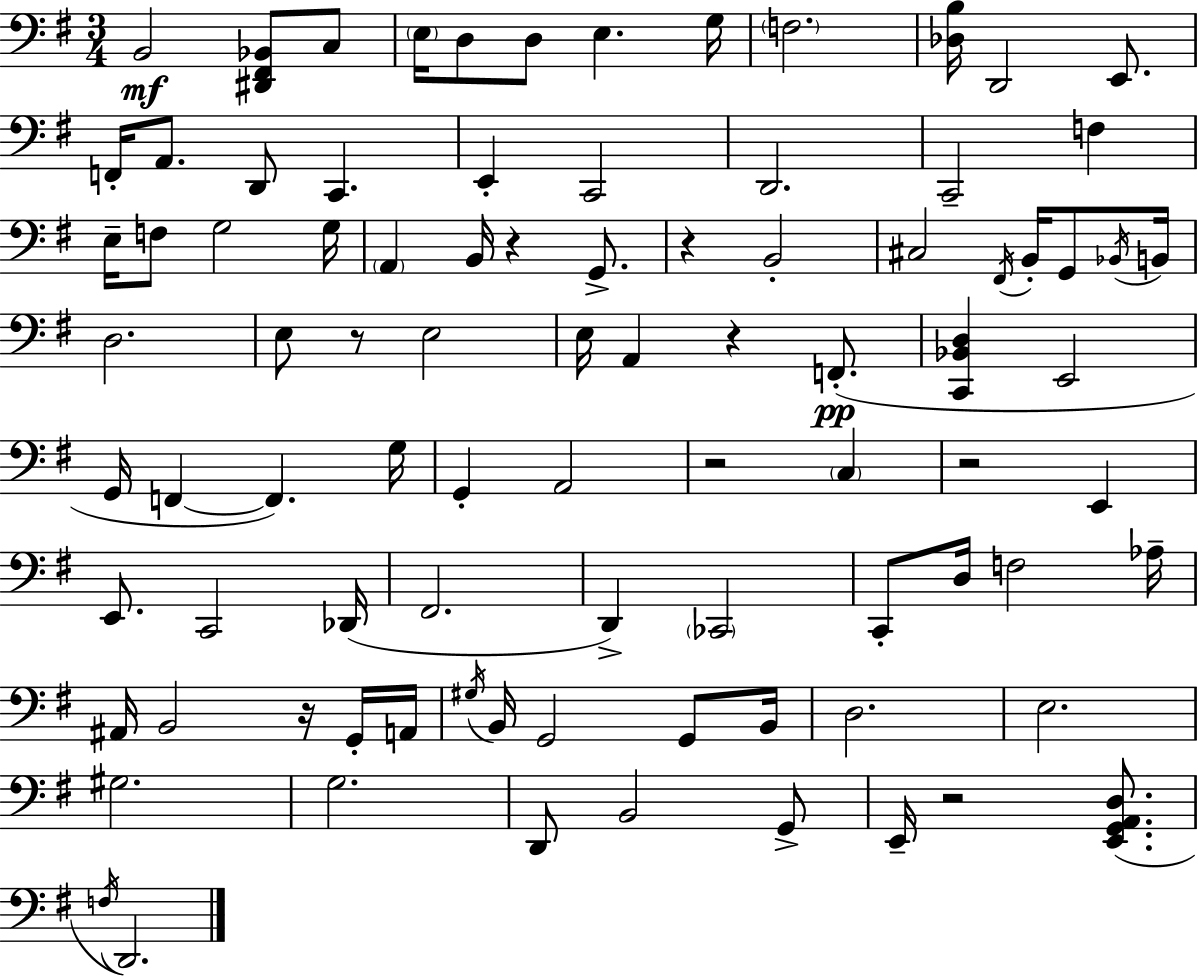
B2/h [D#2,F#2,Bb2]/e C3/e E3/s D3/e D3/e E3/q. G3/s F3/h. [Db3,B3]/s D2/h E2/e. F2/s A2/e. D2/e C2/q. E2/q C2/h D2/h. C2/h F3/q E3/s F3/e G3/h G3/s A2/q B2/s R/q G2/e. R/q B2/h C#3/h {F#2/s} B2/s G2/e {Bb2/s} B2/s D3/h. E3/e R/e E3/h E3/s A2/q R/q F2/e. [C2,Bb2,D3]/q E2/h G2/s F2/q F2/q. G3/s G2/q A2/h R/h C3/q R/h E2/q E2/e. C2/h Db2/s F#2/h. D2/q Cb2/h C2/e D3/s F3/h Ab3/s A#2/s B2/h R/s G2/s A2/s {G#3/s} B2/s G2/h G2/e B2/s D3/h. E3/h. G#3/h. G3/h. D2/e B2/h G2/e E2/s R/h [E2,G2,A2,D3]/e. {F3/s} D2/h.